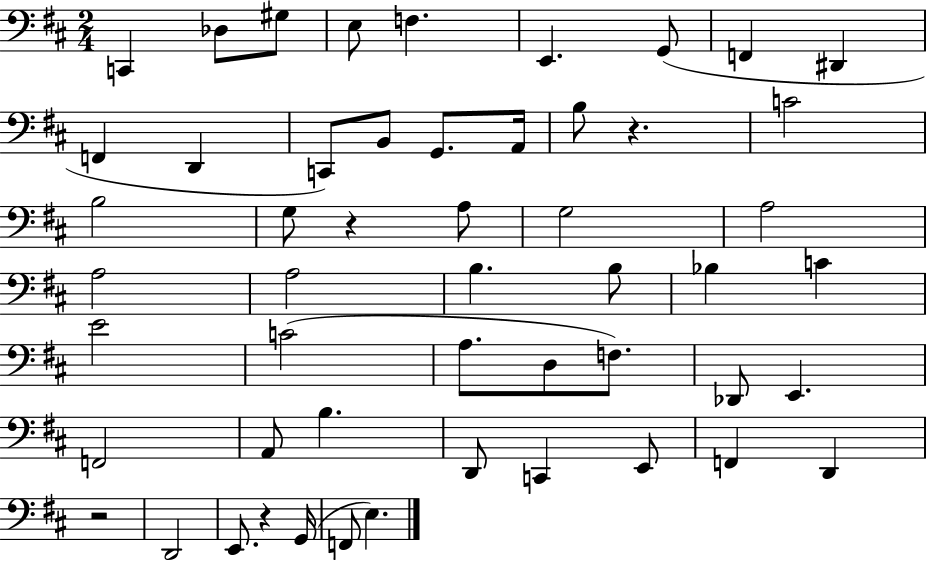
X:1
T:
M:2/4
L:1/8
K:D clef=bass
=C,,2 _D, ^G, | E, =F,3 | E,,3 (G,, | =F,,2 ^D,,2 |
=F,,2 D,,2 | =C,,) B,, G,,3/2 A,,/2 | B, z3 | =C4 |
B,4 | G, z2 A, | G,4 | A,4 |
A,4 | A,4 | B,3 B, | _B,2 =C2 |
E4 | (=C4 | A,3/2 D, =F,3/2) | _D,, E,,3 |
=F,,4 | A,, B,3 | D,, =C,,2 E,, | =F,,2 D,,2 |
z4 | D,,4 | E,,3/2 z2 (G,,/2 | =F,, E,3) |]